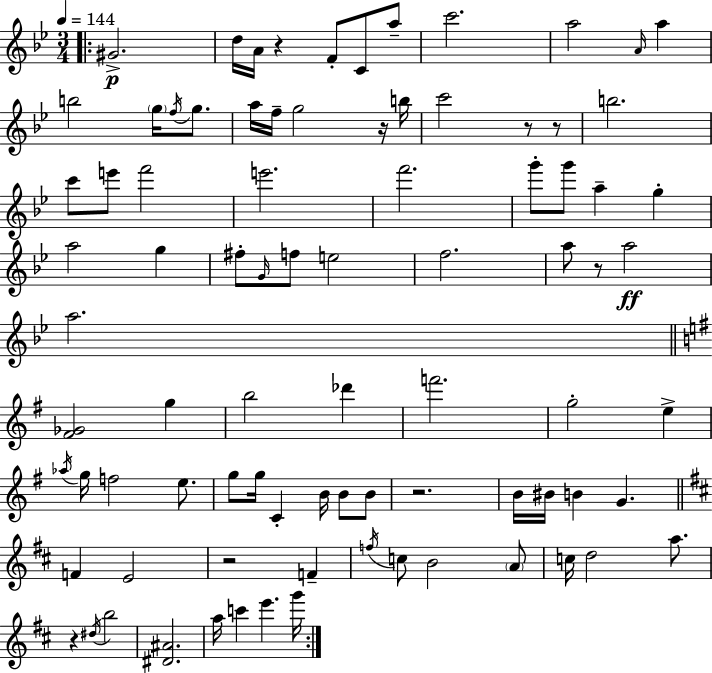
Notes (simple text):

G#4/h. D5/s A4/s R/q F4/e C4/e A5/e C6/h. A5/h {A4/s} A5/q B5/h G5/s {F5/s} G5/e. A5/s F5/s G5/h R/s B5/s C6/h R/e R/e B5/h. C6/e E6/e F6/h E6/h. F6/h. G6/e G6/e A5/q G5/q A5/h G5/q F#5/e {G4/s} F5/e E5/h F5/h. A5/e R/e A5/h A5/h. [F#4,Gb4]/h G5/q B5/h Db6/q F6/h. G5/h E5/q {Ab5/s} G5/s F5/h E5/e. G5/e G5/s C4/q B4/s B4/e B4/e R/h. B4/s B#4/s B4/q G4/q. F4/q E4/h R/h F4/q {F5/s} C5/e B4/h A4/e C5/s D5/h A5/e. R/q {D#5/s} B5/h [D#4,A#4]/h. A5/s C6/q E6/q. G6/s